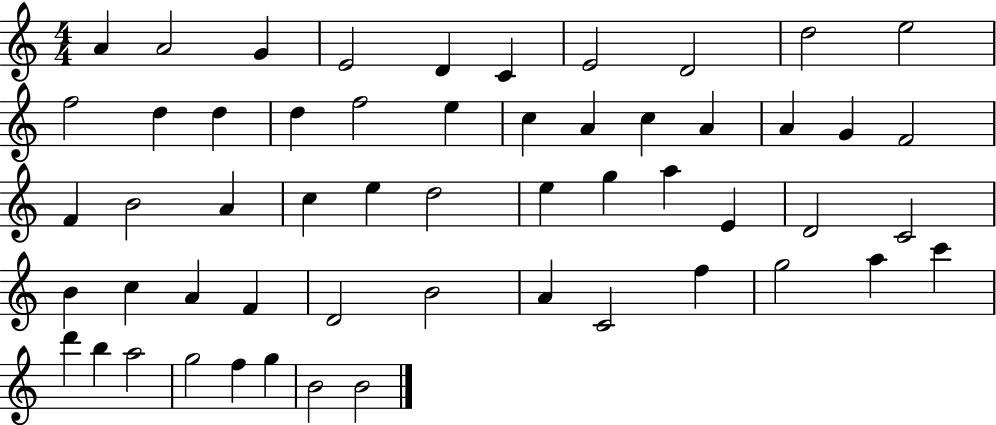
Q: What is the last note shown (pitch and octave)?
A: B4